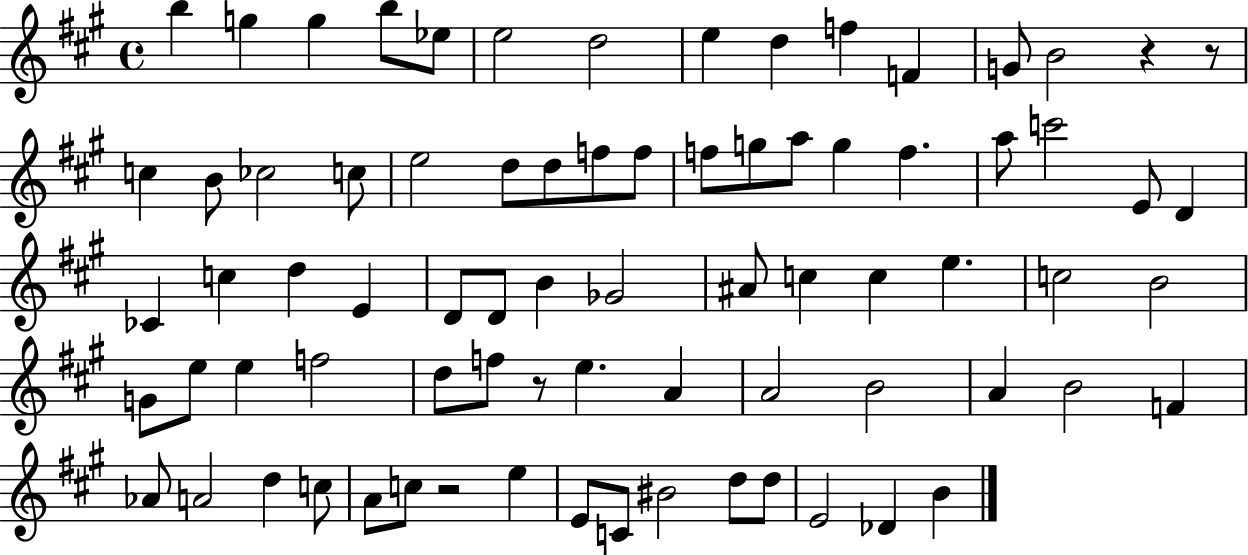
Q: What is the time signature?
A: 4/4